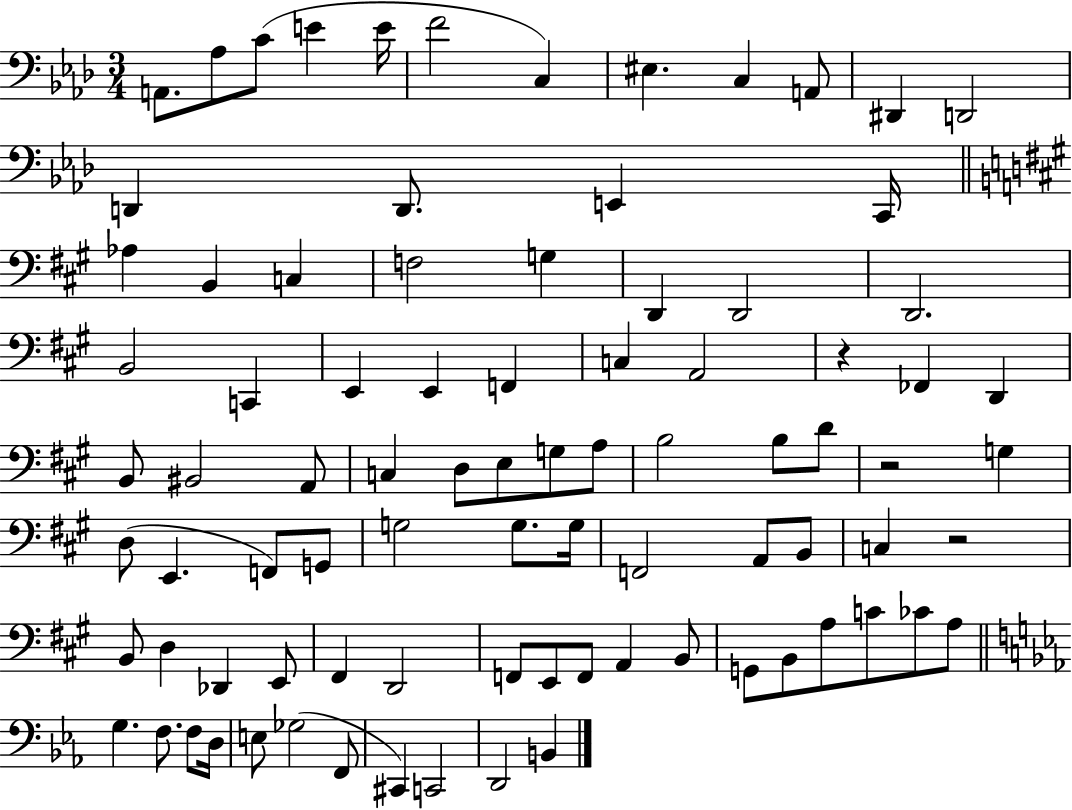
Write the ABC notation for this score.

X:1
T:
M:3/4
L:1/8
K:Ab clef=bass
=A,,3/2 _A, (C =E2 =E/2 | F4 C,2) | ^E,3 C,2 =A,, | ^D,,2 =D,,4 |
=D,,2 =D,,3/2 =E,,2 C,,/2 ||
K:A clef=bass
_A,2 B,,2 =C,2 | =F,4 =G,2 | D,,2 D,,4 | D,,6 |
B,,4 =C,,2 | E,,2 E,,2 =F,,2 | =C,2 A,,4 | z2 _F,,2 D,,2 |
B,, ^B,,4 A,, | =C,2 D, E, =G, A, | B,4 B, D | z4 =G,2 |
(D, E,,3 =F,,) =G,, | =G,4 =G,3/2 =G,/2 | =F,,4 A,, B,, | =C,2 z4 |
B,, D,2 _D,,2 E,, | F,,2 D,,4 | =F,, E,, =F,, A,,2 B,, | =G,, B,, A, =C _C A, ||
K:Cm clef=bass
G,3 F,3/2 F, D,/2 | =E, (_G,4 F,, | ^C,,2) =C,,4 | D,,4 =B,,2 |]